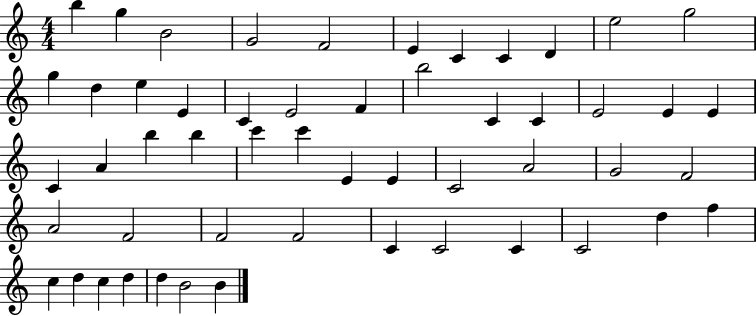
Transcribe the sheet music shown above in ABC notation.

X:1
T:
M:4/4
L:1/8
K:C
b2 g2 B4 | G4 F4 | E2 C2 C2 D2 | e4 g4 |
g2 d2 e2 E2 | C2 E4 F2 | b4 C2 C2 | E4 E2 E2 |
C2 A2 b2 b2 | c'2 c'2 E2 E2 | C4 A4 | G4 F4 |
A4 F4 | F4 F4 | C2 C4 C2 | C4 d2 f2 |
c2 d2 c2 d2 | d2 B4 B2 |]